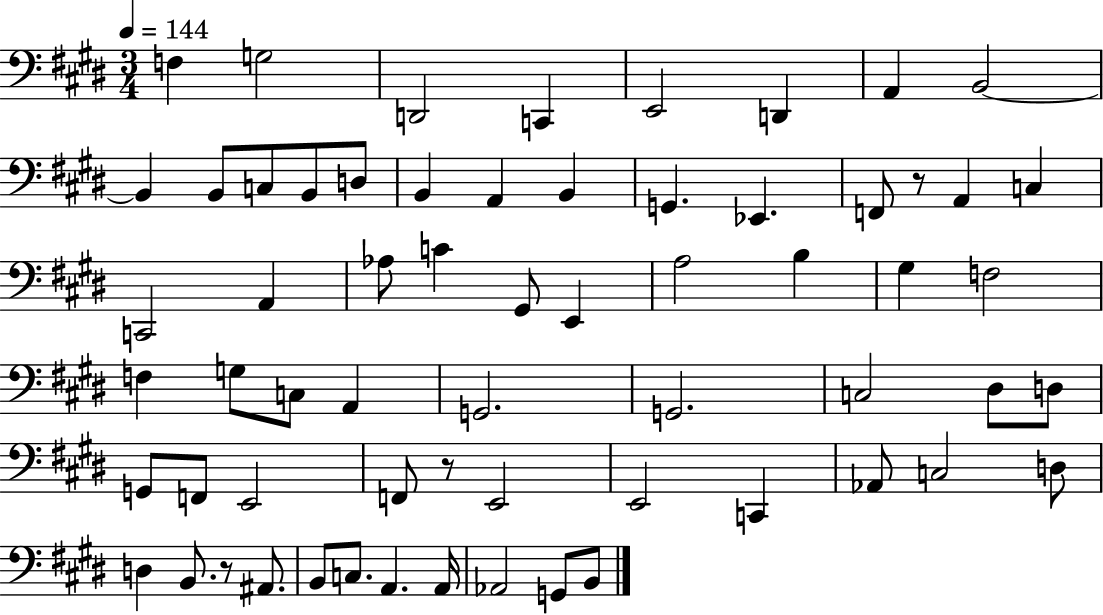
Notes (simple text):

F3/q G3/h D2/h C2/q E2/h D2/q A2/q B2/h B2/q B2/e C3/e B2/e D3/e B2/q A2/q B2/q G2/q. Eb2/q. F2/e R/e A2/q C3/q C2/h A2/q Ab3/e C4/q G#2/e E2/q A3/h B3/q G#3/q F3/h F3/q G3/e C3/e A2/q G2/h. G2/h. C3/h D#3/e D3/e G2/e F2/e E2/h F2/e R/e E2/h E2/h C2/q Ab2/e C3/h D3/e D3/q B2/e. R/e A#2/e. B2/e C3/e. A2/q. A2/s Ab2/h G2/e B2/e